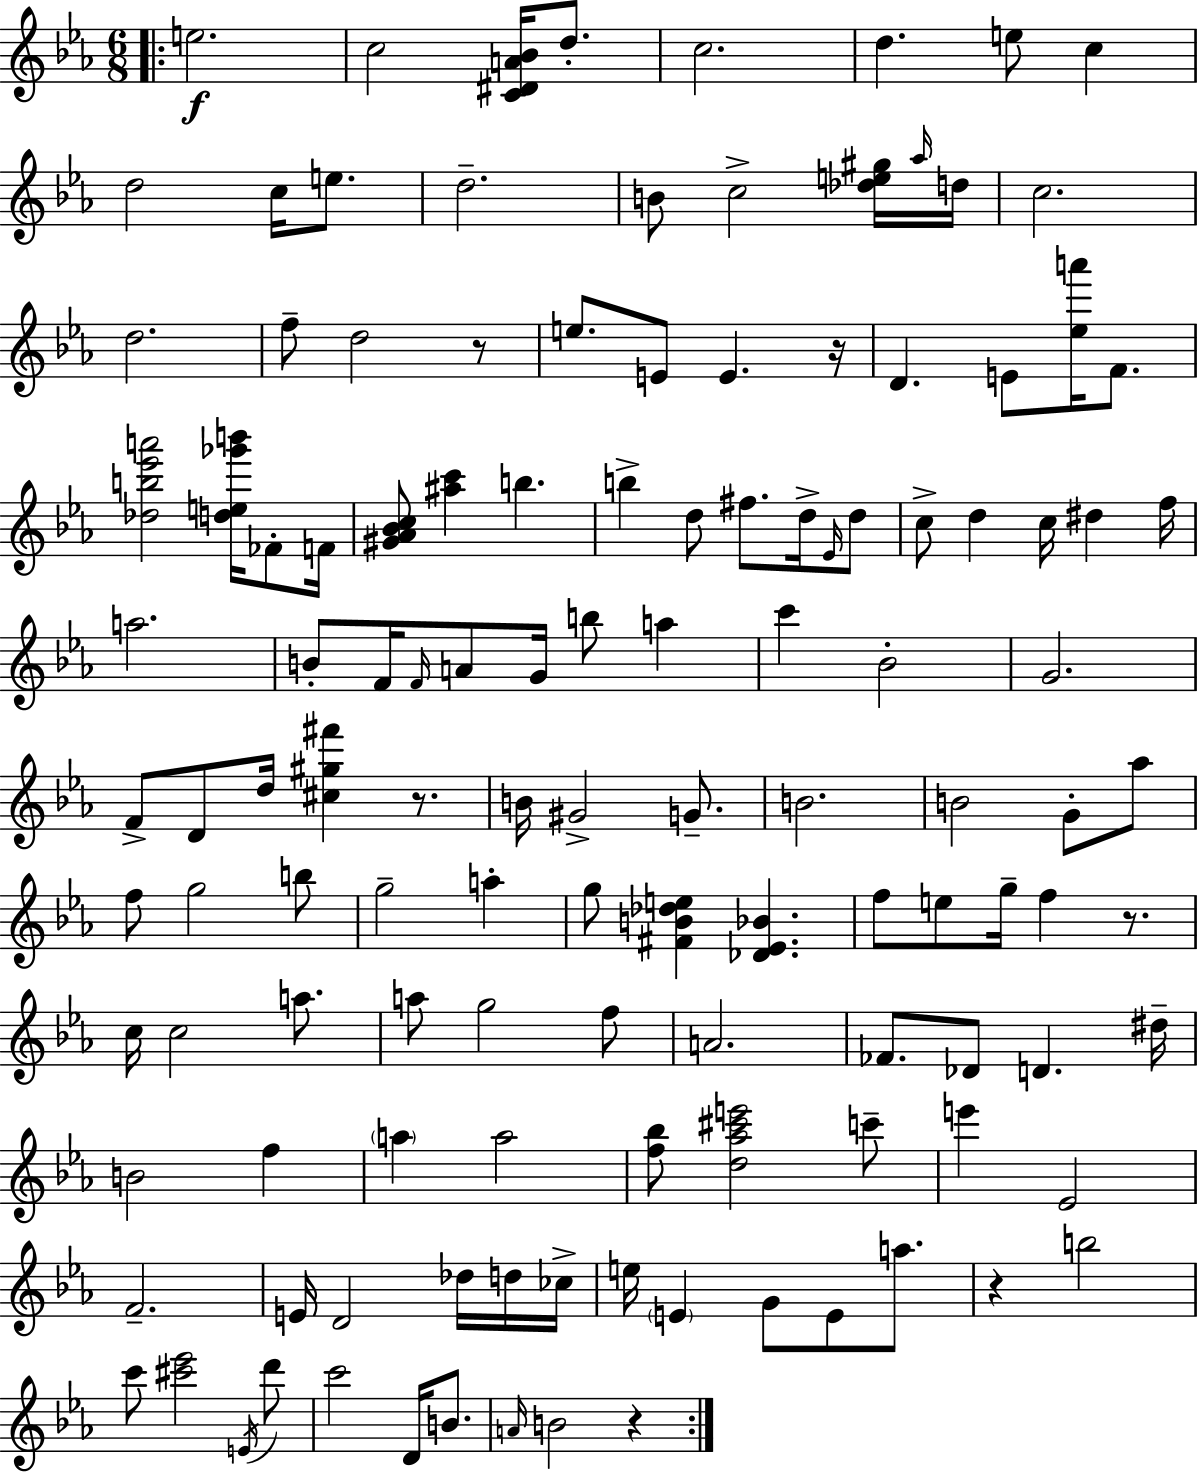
E5/h. C5/h [C4,D#4,A4,Bb4]/s D5/e. C5/h. D5/q. E5/e C5/q D5/h C5/s E5/e. D5/h. B4/e C5/h [Db5,E5,G#5]/s {Ab5/s} D5/s C5/h. D5/h. F5/e D5/h R/e E5/e. E4/e E4/q. R/s D4/q. E4/e [Eb5,A6]/s F4/e. [Db5,B5,Eb6,A6]/h [D5,E5,Gb6,B6]/s Fb4/e F4/s [G#4,Ab4,Bb4,C5]/e [A#5,C6]/q B5/q. B5/q D5/e F#5/e. D5/s {Eb4/s} D5/e C5/e D5/q C5/s D#5/q F5/s A5/h. B4/e F4/s {F4/s} A4/e G4/s B5/e A5/q C6/q Bb4/h G4/h. F4/e D4/e D5/s [C#5,G#5,F#6]/q R/e. B4/s G#4/h G4/e. B4/h. B4/h G4/e Ab5/e F5/e G5/h B5/e G5/h A5/q G5/e [F#4,B4,Db5,E5]/q [Db4,Eb4,Bb4]/q. F5/e E5/e G5/s F5/q R/e. C5/s C5/h A5/e. A5/e G5/h F5/e A4/h. Fb4/e. Db4/e D4/q. D#5/s B4/h F5/q A5/q A5/h [F5,Bb5]/e [D5,Ab5,C#6,E6]/h C6/e E6/q Eb4/h F4/h. E4/s D4/h Db5/s D5/s Cb5/s E5/s E4/q G4/e E4/e A5/e. R/q B5/h C6/e [C#6,Eb6]/h {E4/s} D6/e C6/h D4/s B4/e. {A4/s} B4/h R/q